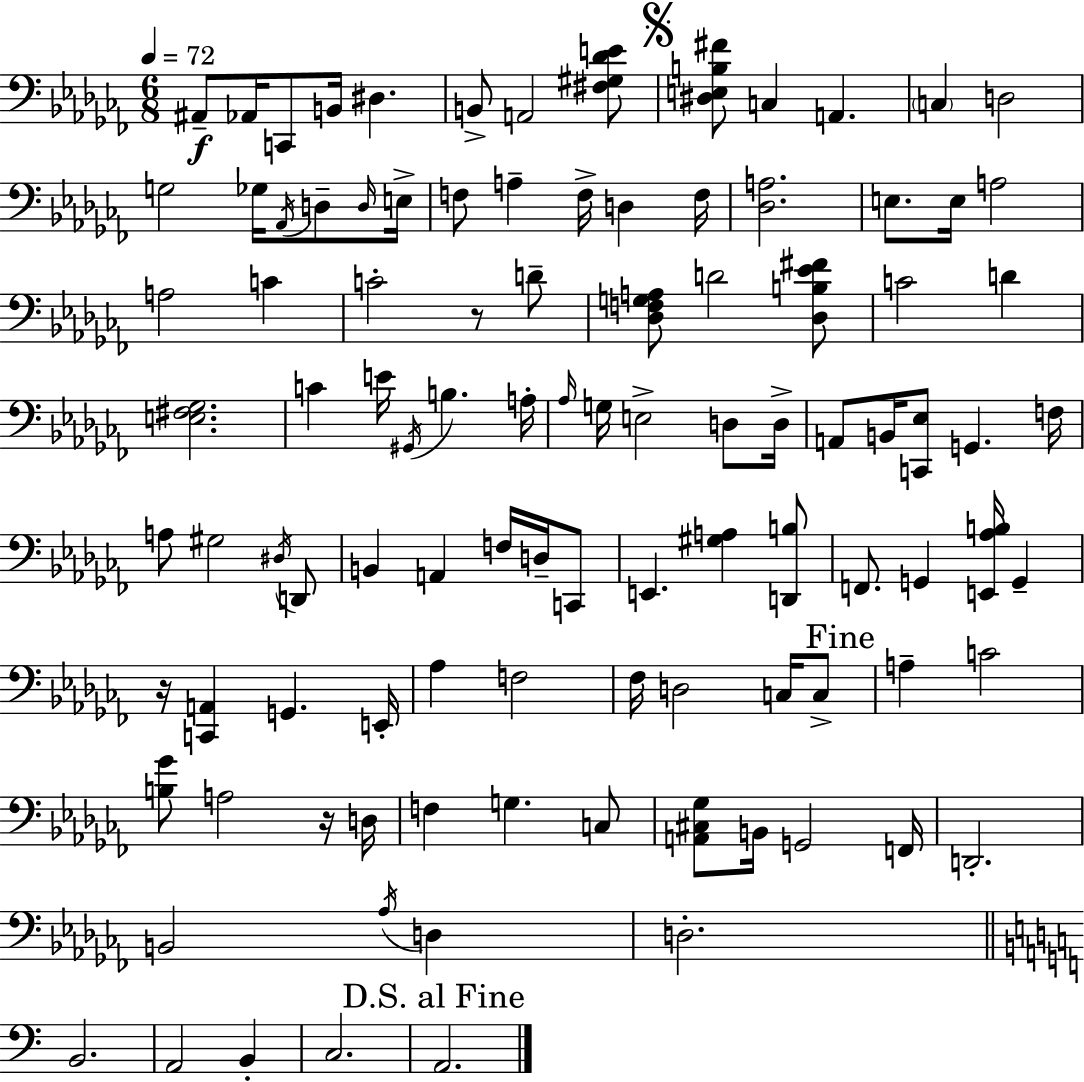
{
  \clef bass
  \numericTimeSignature
  \time 6/8
  \key aes \minor
  \tempo 4 = 72
  ais,8--\f aes,16 c,8 b,16 dis4. | b,8-> a,2 <fis gis des' e'>8 | \mark \markup { \musicglyph "scripts.segno" } <dis e b fis'>8 c4 a,4. | \parenthesize c4 d2 | \break g2 ges16 \acciaccatura { aes,16 } d8-- \grace { d16 } e16-> | f8 a4-- f16-> d4 f16 | <des a>2. | e8. e16 a2 | \break a2 c'4 | c'2-. r8 d'8-- | <des f g a>8 d'2 <des b ees' fis'>8 | c'2 d'4 | \break <e fis ges>2. | c'4 e'16 \acciaccatura { gis,16 } b4. a16-. | \grace { aes16 } g16 e2-> d8 d16-> | a,8 b,16 <c, ees>8 g,4. f16 | \break a8 gis2 \acciaccatura { dis16 } d,8 | b,4 a,4 f16 d16-- c,8 | e,4. <gis a>4 <d, b>8 | f,8. g,4 <e, aes b>16 g,4-- | \break r16 <c, a,>4 g,4. e,16-. | aes4 f2 | fes16 d2 c16 c8-> | \once \override Score.RehearsalMark.break-visibility = #begin-of-line-invisible \once \override Score.RehearsalMark.self-alignment-X = #RIGHT \mark "Fine" a4-- c'2 | \break <b ges'>8 a2 r16 d16 | f4 g4. c8 | <a, cis ges>8 b,16 g,2 f,16 | d,2.-. | \break b,2 \acciaccatura { aes16 } d4 | d2.-. | \bar "||" \break \key c \major b,2. | a,2 b,4-. | c2. | a,2. | \break \once \override Score.RehearsalMark.break-visibility = #begin-of-line-invisible \once \override Score.RehearsalMark.self-alignment-X = #RIGHT \mark "D.S. al Fine" \bar "|."
}